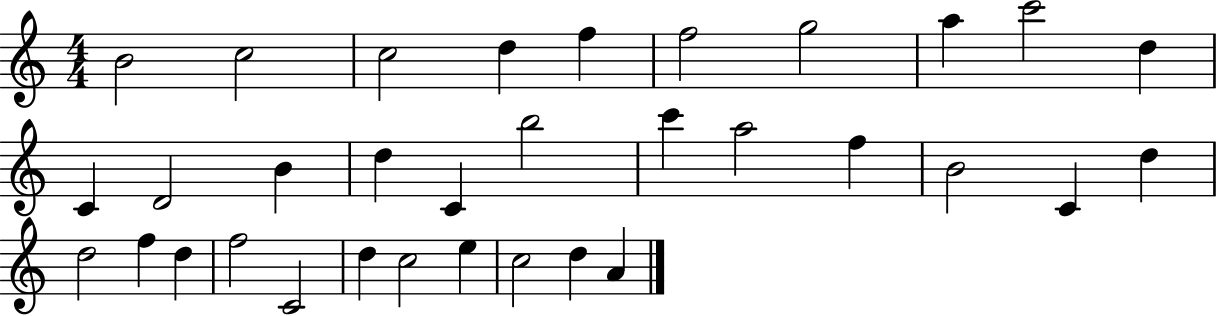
{
  \clef treble
  \numericTimeSignature
  \time 4/4
  \key c \major
  b'2 c''2 | c''2 d''4 f''4 | f''2 g''2 | a''4 c'''2 d''4 | \break c'4 d'2 b'4 | d''4 c'4 b''2 | c'''4 a''2 f''4 | b'2 c'4 d''4 | \break d''2 f''4 d''4 | f''2 c'2 | d''4 c''2 e''4 | c''2 d''4 a'4 | \break \bar "|."
}